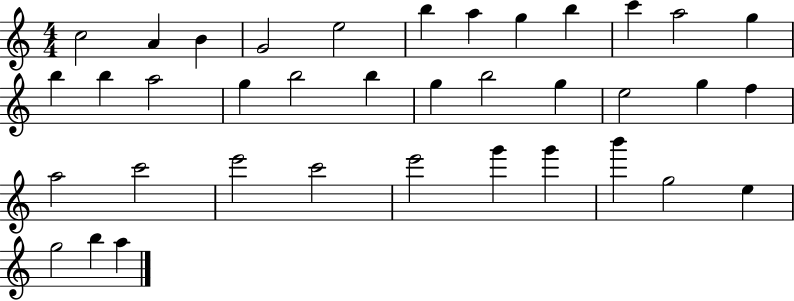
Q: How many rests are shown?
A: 0